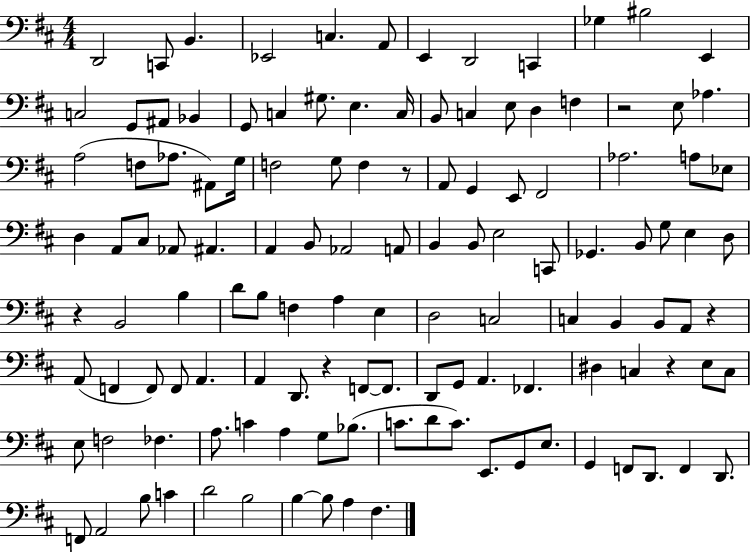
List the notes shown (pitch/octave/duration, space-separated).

D2/h C2/e B2/q. Eb2/h C3/q. A2/e E2/q D2/h C2/q Gb3/q B#3/h E2/q C3/h G2/e A#2/e Bb2/q G2/e C3/q G#3/e. E3/q. C3/s B2/e C3/q E3/e D3/q F3/q R/h E3/e Ab3/q. A3/h F3/e Ab3/e. A#2/e G3/s F3/h G3/e F3/q R/e A2/e G2/q E2/e F#2/h Ab3/h. A3/e Eb3/e D3/q A2/e C#3/e Ab2/e A#2/q. A2/q B2/e Ab2/h A2/e B2/q B2/e E3/h C2/e Gb2/q. B2/e G3/e E3/q D3/e R/q B2/h B3/q D4/e B3/e F3/q A3/q E3/q D3/h C3/h C3/q B2/q B2/e A2/e R/q A2/e F2/q F2/e F2/e A2/q. A2/q D2/e. R/q F2/e F2/e. D2/e G2/e A2/q. Fb2/q. D#3/q C3/q R/q E3/e C3/e E3/e F3/h Fb3/q. A3/e. C4/q A3/q G3/e Bb3/e. C4/e. D4/e C4/e. E2/e. G2/e E3/e. G2/q F2/e D2/e. F2/q D2/e. F2/e A2/h B3/e C4/q D4/h B3/h B3/q B3/e A3/q F#3/q.